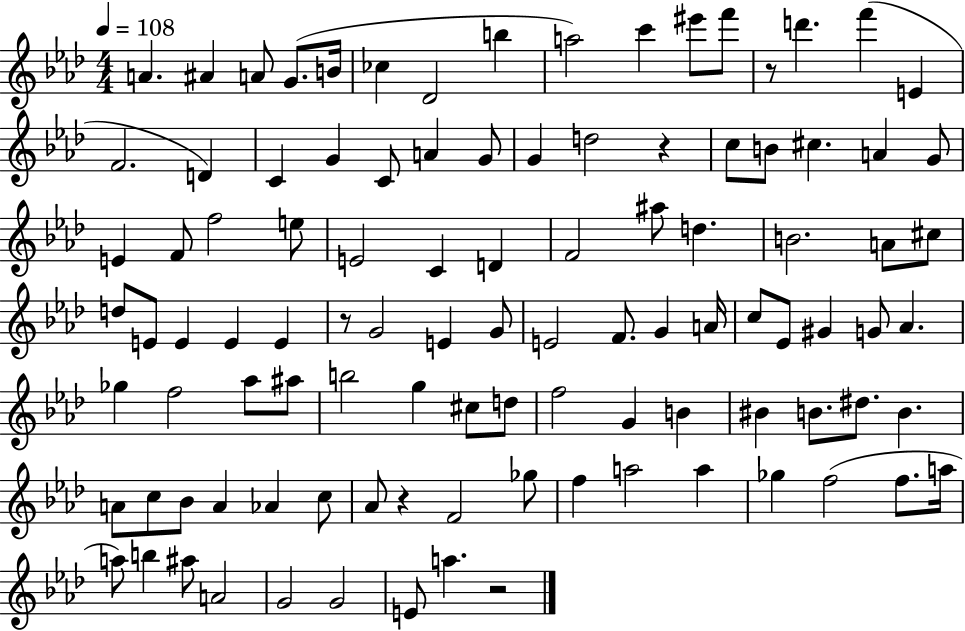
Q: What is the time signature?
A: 4/4